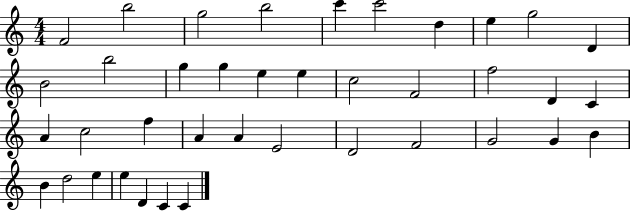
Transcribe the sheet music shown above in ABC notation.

X:1
T:
M:4/4
L:1/8
K:C
F4 b4 | g4 b4 | c'2 c'4 d2 | e2 g4 D2 |
B4 b4 | g2 g2 e2 e2 | c4 F4 | f4 D2 C2 |
A2 c4 f2 | A2 A2 E4 | D4 F4 | G4 G2 B2 |
B2 d4 e2 | e2 D2 C2 C2 |]